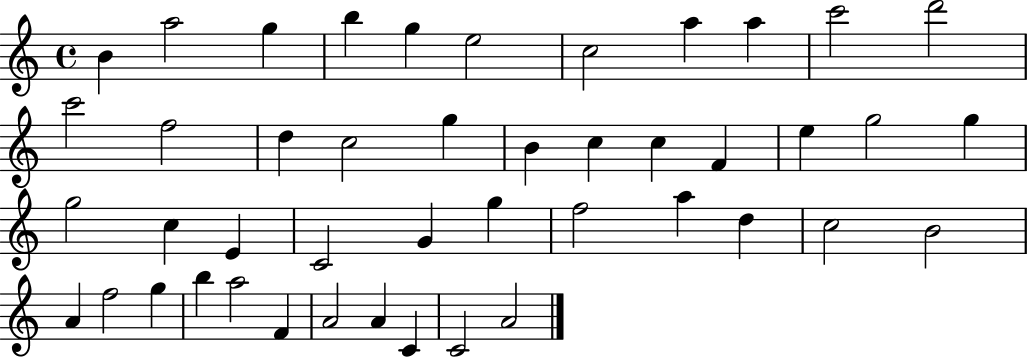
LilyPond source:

{
  \clef treble
  \time 4/4
  \defaultTimeSignature
  \key c \major
  b'4 a''2 g''4 | b''4 g''4 e''2 | c''2 a''4 a''4 | c'''2 d'''2 | \break c'''2 f''2 | d''4 c''2 g''4 | b'4 c''4 c''4 f'4 | e''4 g''2 g''4 | \break g''2 c''4 e'4 | c'2 g'4 g''4 | f''2 a''4 d''4 | c''2 b'2 | \break a'4 f''2 g''4 | b''4 a''2 f'4 | a'2 a'4 c'4 | c'2 a'2 | \break \bar "|."
}